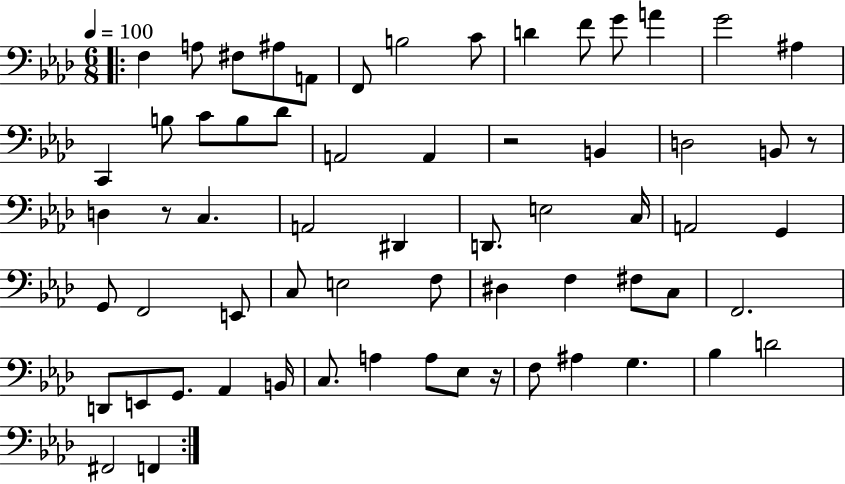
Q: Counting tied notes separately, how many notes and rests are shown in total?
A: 64